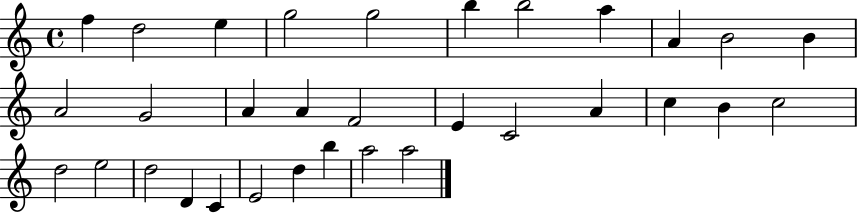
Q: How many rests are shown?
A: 0